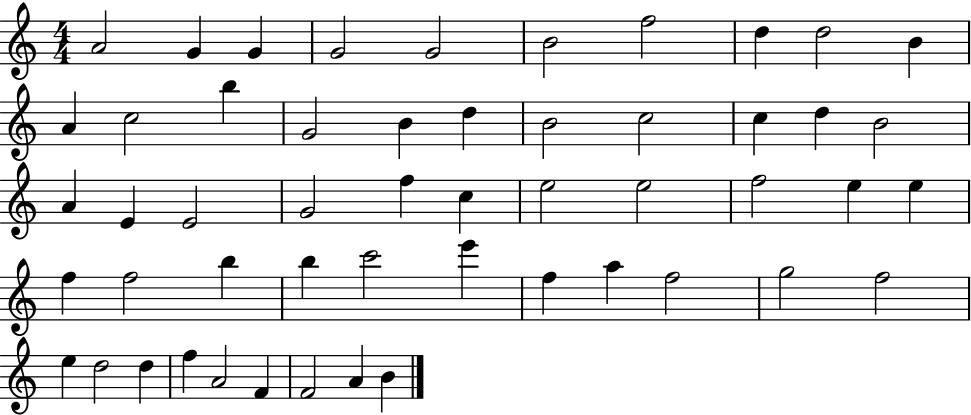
{
  \clef treble
  \numericTimeSignature
  \time 4/4
  \key c \major
  a'2 g'4 g'4 | g'2 g'2 | b'2 f''2 | d''4 d''2 b'4 | \break a'4 c''2 b''4 | g'2 b'4 d''4 | b'2 c''2 | c''4 d''4 b'2 | \break a'4 e'4 e'2 | g'2 f''4 c''4 | e''2 e''2 | f''2 e''4 e''4 | \break f''4 f''2 b''4 | b''4 c'''2 e'''4 | f''4 a''4 f''2 | g''2 f''2 | \break e''4 d''2 d''4 | f''4 a'2 f'4 | f'2 a'4 b'4 | \bar "|."
}